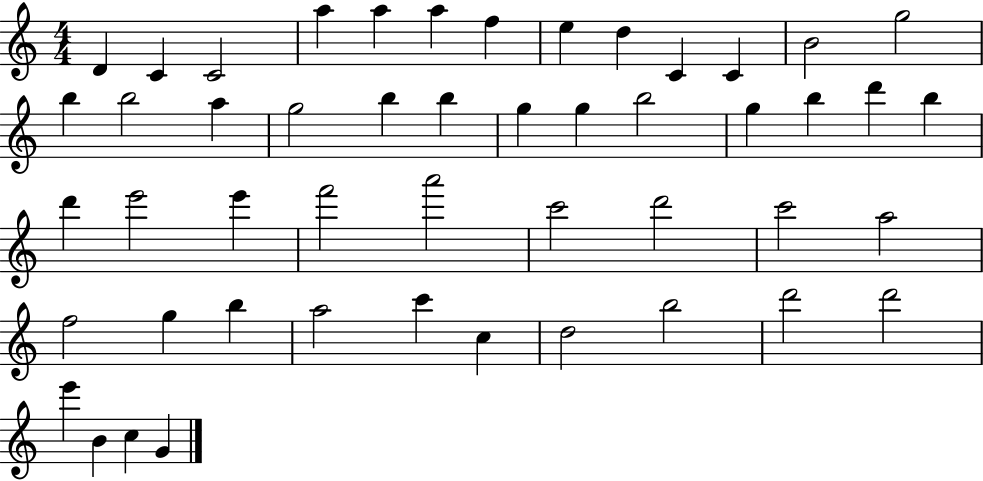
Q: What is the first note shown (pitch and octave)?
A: D4